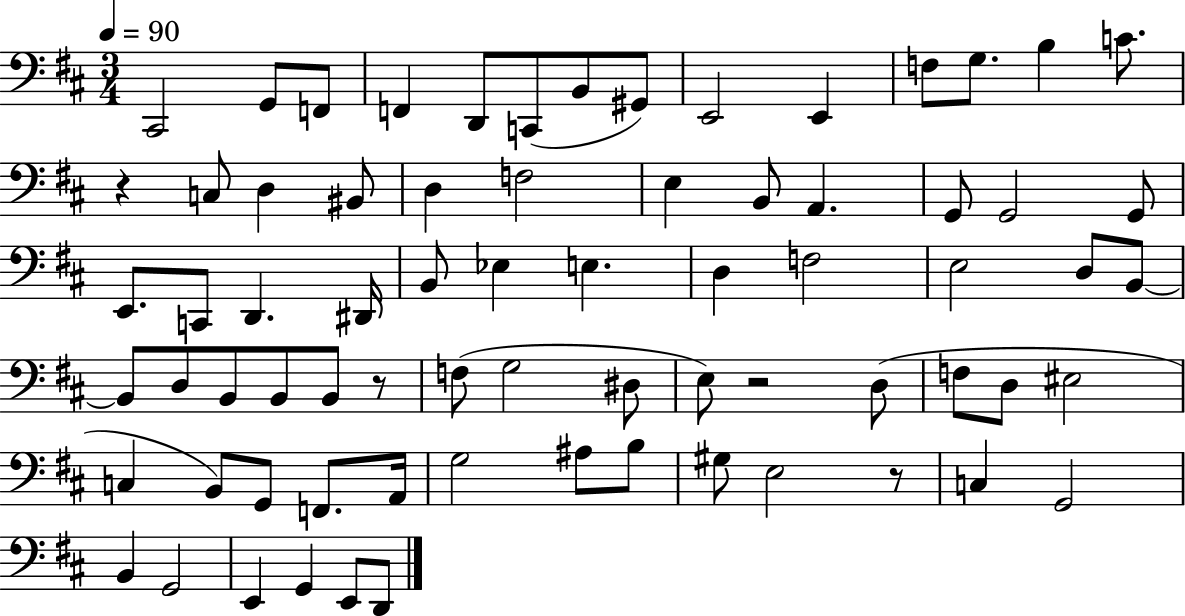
{
  \clef bass
  \numericTimeSignature
  \time 3/4
  \key d \major
  \tempo 4 = 90
  cis,2 g,8 f,8 | f,4 d,8 c,8( b,8 gis,8) | e,2 e,4 | f8 g8. b4 c'8. | \break r4 c8 d4 bis,8 | d4 f2 | e4 b,8 a,4. | g,8 g,2 g,8 | \break e,8. c,8 d,4. dis,16 | b,8 ees4 e4. | d4 f2 | e2 d8 b,8~ | \break b,8 d8 b,8 b,8 b,8 r8 | f8( g2 dis8 | e8) r2 d8( | f8 d8 eis2 | \break c4 b,8) g,8 f,8. a,16 | g2 ais8 b8 | gis8 e2 r8 | c4 g,2 | \break b,4 g,2 | e,4 g,4 e,8 d,8 | \bar "|."
}